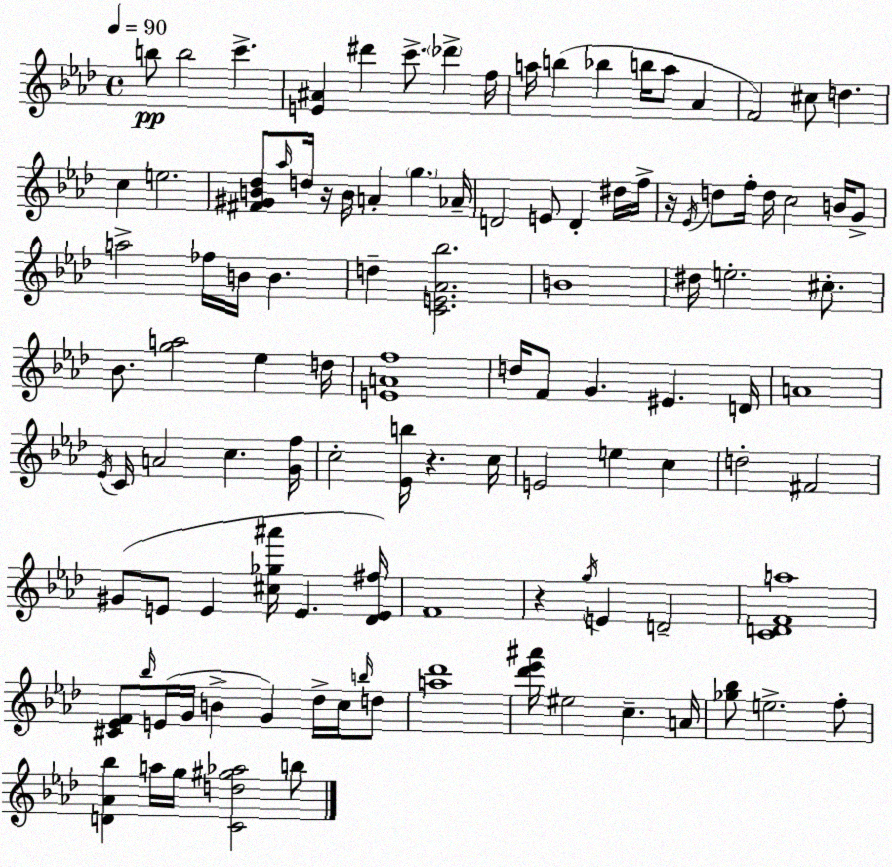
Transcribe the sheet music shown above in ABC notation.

X:1
T:
M:C
L:1/8
Q:1/4=90
K:Ab
!pp!=b =b4 !accent!c'3 | [=E^A]2 ^d'2 !accent!c'3/2 !accent!_d'2 f/2 | =a/2 (=b2 _b2 =b/2 =a _A2 | F4) ^c =d3 |
c2 =e6 | [^F^G=Bd] {a/2} =d/2 z/2 =B/2 .=A2 =g3 !tenuto!_A/2 | =D4 =E .=D2 ^d/2 !accent!f/2 | z/2 {/E/2} =d .f/2 =d/2 c4 =B/2 !accent!G |
!accent!=a4 _f/2 =B/2 =B3 | !tenuto!=d2 [C=EAb]6 | =B8 | ^d/2 .=e6 .^c3/2 |
B3/2 [g=a]4 e2 =d/2 | [=E=Af]8 | =d/2 F G3 ^E3 =D/2 | =A8 |
{/E/2} C/2 =A4 c3 [Gf]/2 | .c4 [E=b]/2 z3 c/2 | =E4 =e2 c2 | .=d4 ^F4 |
(^G =E =E2 [^c_g^a']/2 =E3 [D=E^f]/2) | F8 | z2 {/g/2} =E2 !tenuto!=D4 | [C=DF=a]8 |
[^CEF] {b/2} (=E/2 G/2 !accent!=B2 G2) !accent!d/2 =c/2 {=b/2} =d | [=ad']8 | [d'e'^a']/2 ^e4 !tenuto!c3 =A/2 | [_gb] !accent!=e6 .f |
[=DAb]2 =a/2 g/2 [C=d^g_a]4 =b |]